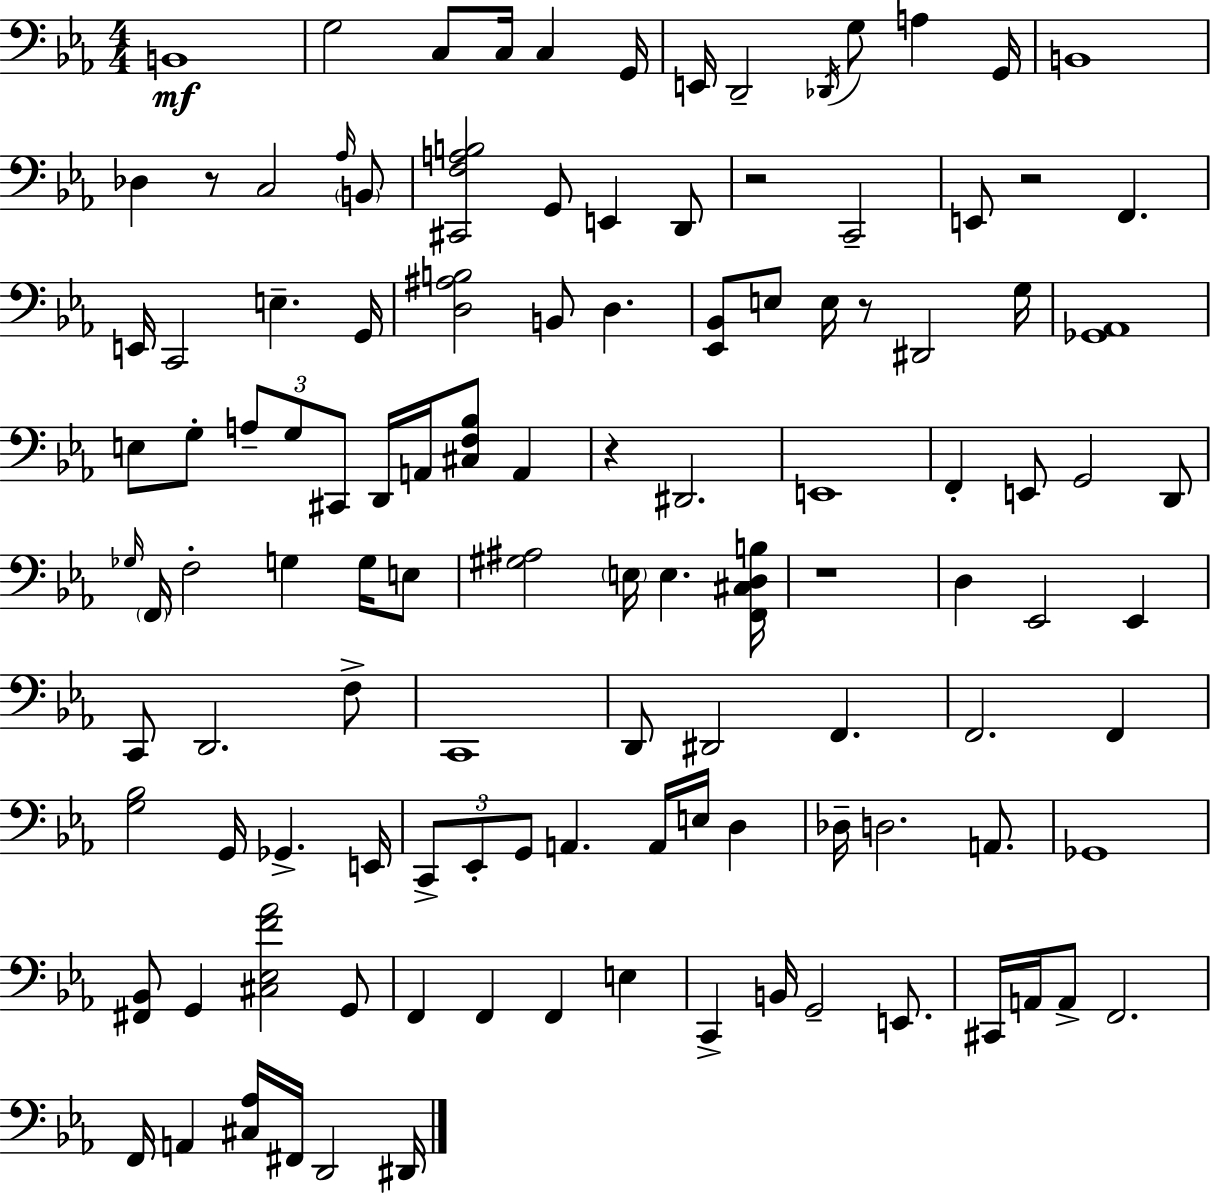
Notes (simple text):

B2/w G3/h C3/e C3/s C3/q G2/s E2/s D2/h {Db2/s} G3/e A3/q G2/s B2/w Db3/q R/e C3/h {Ab3/s} B2/e [C#2,F3,A3,B3]/h G2/e E2/q D2/e R/h C2/h E2/e R/h F2/q. E2/s C2/h E3/q. G2/s [D3,A#3,B3]/h B2/e D3/q. [Eb2,Bb2]/e E3/e E3/s R/e D#2/h G3/s [Gb2,Ab2]/w E3/e G3/e 3(A3/e G3/e C#2/e) D2/s A2/s [C#3,F3,Bb3]/e A2/q R/q D#2/h. E2/w F2/q E2/e G2/h D2/e {Gb3/s} F2/s F3/h G3/q G3/s E3/e [G#3,A#3]/h E3/s E3/q. [F2,C#3,D3,B3]/s R/w D3/q Eb2/h Eb2/q C2/e D2/h. F3/e C2/w D2/e D#2/h F2/q. F2/h. F2/q [G3,Bb3]/h G2/s Gb2/q. E2/s 3(C2/e Eb2/e G2/e) A2/q. A2/s E3/s D3/q Db3/s D3/h. A2/e. Gb2/w [F#2,Bb2]/e G2/q [C#3,Eb3,F4,Ab4]/h G2/e F2/q F2/q F2/q E3/q C2/q B2/s G2/h E2/e. C#2/s A2/s A2/e F2/h. F2/s A2/q [C#3,Ab3]/s F#2/s D2/h D#2/s